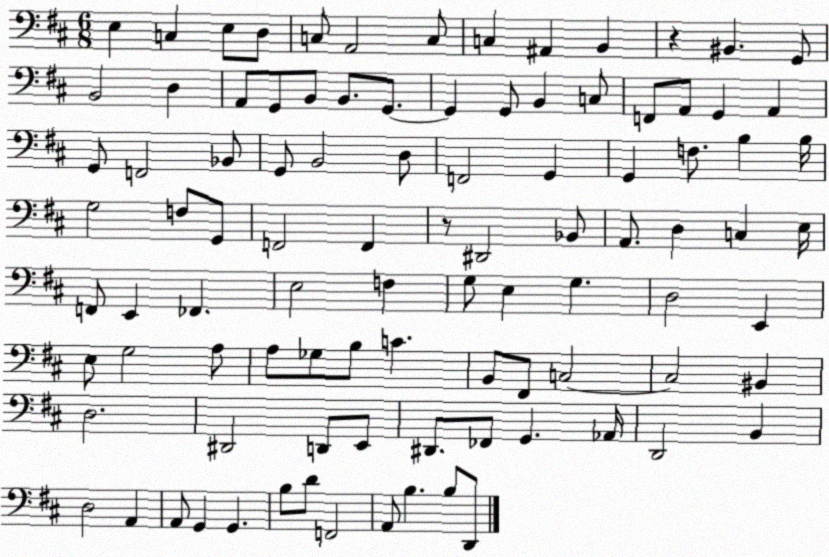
X:1
T:
M:6/8
L:1/8
K:D clef=bass
E,2 =C,2 E, D, | =C, A,,4 =C, | =C,2 ^A,,2 B,,2 | z2 ^B,,3 G,, |
B,,4 D,2 | A,, G,, B,, B,,3/2 G,,3/2- | G,,2 G,, B,,2 =C, | =F,, A,, G,,2 A,,2 |
G,, =F,,4 _B,, | G,, B,,4 D, | =F,,4 G,,2 | G,,2 =F,3/2 B,2 B,/2 |
G,4 =F, G,, | =F,,4 =F,,2 | z ^D,,4 _B,, | A,,3/2 D,2 =C,2 E,/2 |
=F,, E,,2 _F,,3 | E,4 =F,2 | G, E,2 G,3 | D,4 E,,2 |
E, G,4 A, | A, _G, B, =C3 | B,, F,, =C,4- | =C,4 ^B,,2 |
D,6 | ^D,,4 =D,, E,, | ^D,,3/2 _F,, G,,3 _A,,/2 | D,,4 B,,2 |
D,4 A,,2 | A,, G,,2 G,,3 | B, D =F,,4 | A,, B,3 B, D,, |]